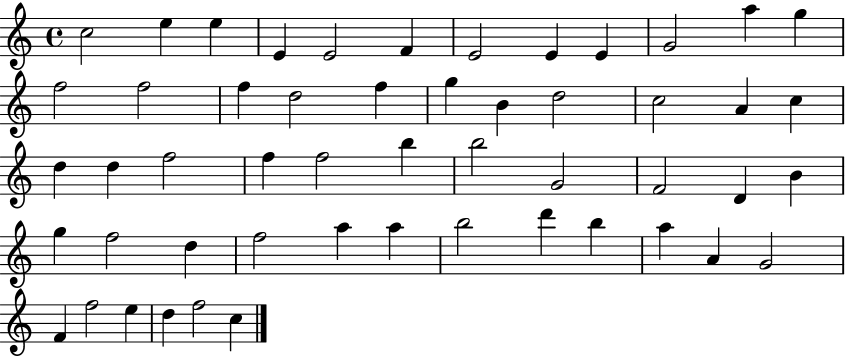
C5/h E5/q E5/q E4/q E4/h F4/q E4/h E4/q E4/q G4/h A5/q G5/q F5/h F5/h F5/q D5/h F5/q G5/q B4/q D5/h C5/h A4/q C5/q D5/q D5/q F5/h F5/q F5/h B5/q B5/h G4/h F4/h D4/q B4/q G5/q F5/h D5/q F5/h A5/q A5/q B5/h D6/q B5/q A5/q A4/q G4/h F4/q F5/h E5/q D5/q F5/h C5/q